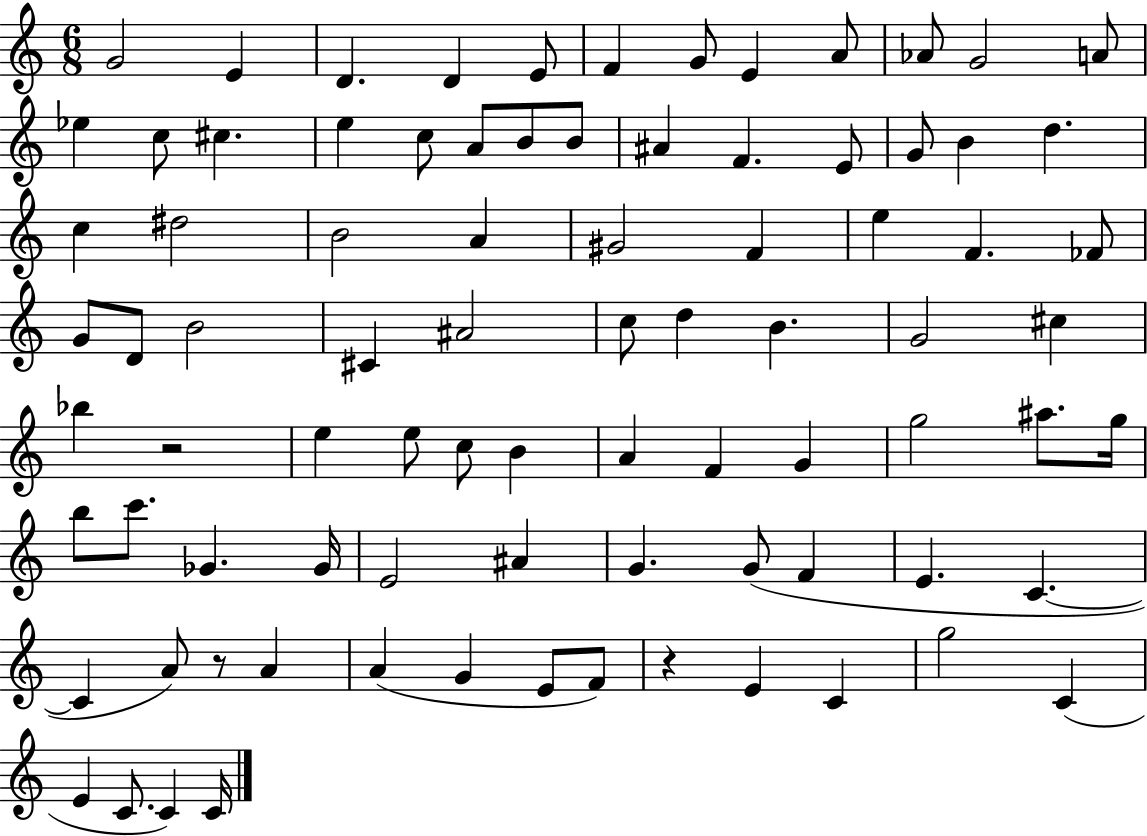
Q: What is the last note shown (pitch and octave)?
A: C4